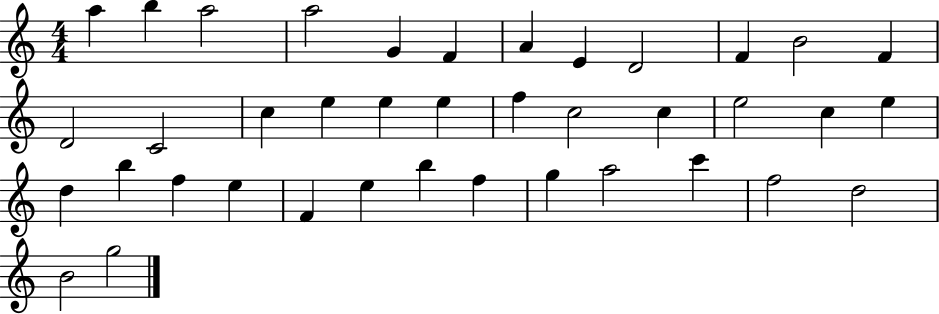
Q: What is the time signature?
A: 4/4